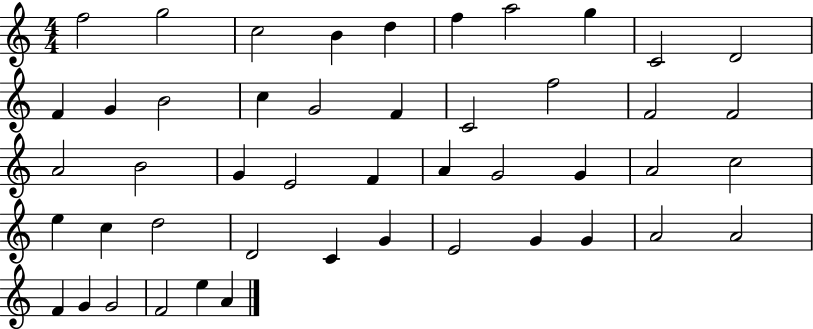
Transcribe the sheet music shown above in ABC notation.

X:1
T:
M:4/4
L:1/8
K:C
f4 g4 | c4 B2 d2 | f2 a4 g2 | C4 D4 |
F2 G2 B4 | c2 G4 F2 | C4 f4 | F4 F4 |
A4 B4 | G2 E4 F2 | A2 G4 G2 | A4 c4 |
e2 c2 d4 | D4 C2 G2 | E4 G2 G2 | A4 A4 |
F2 G2 G4 | F4 e2 A2 |]